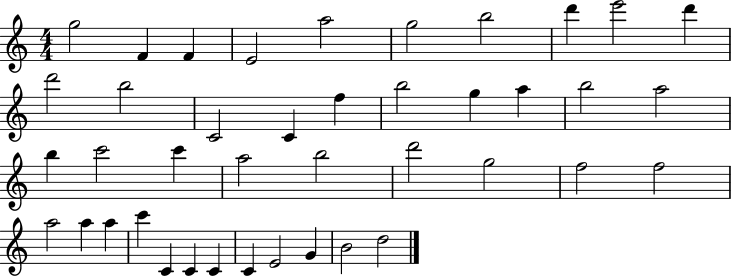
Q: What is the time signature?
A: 4/4